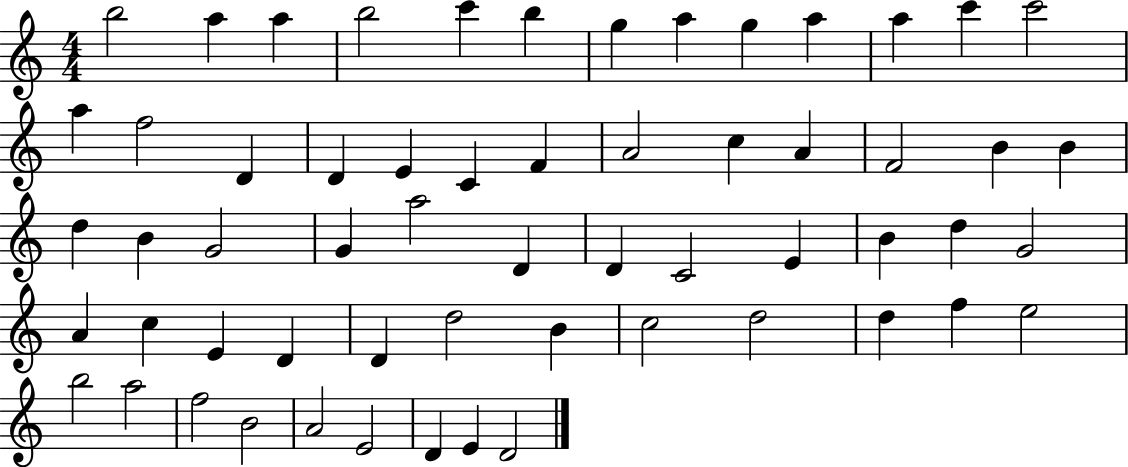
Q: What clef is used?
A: treble